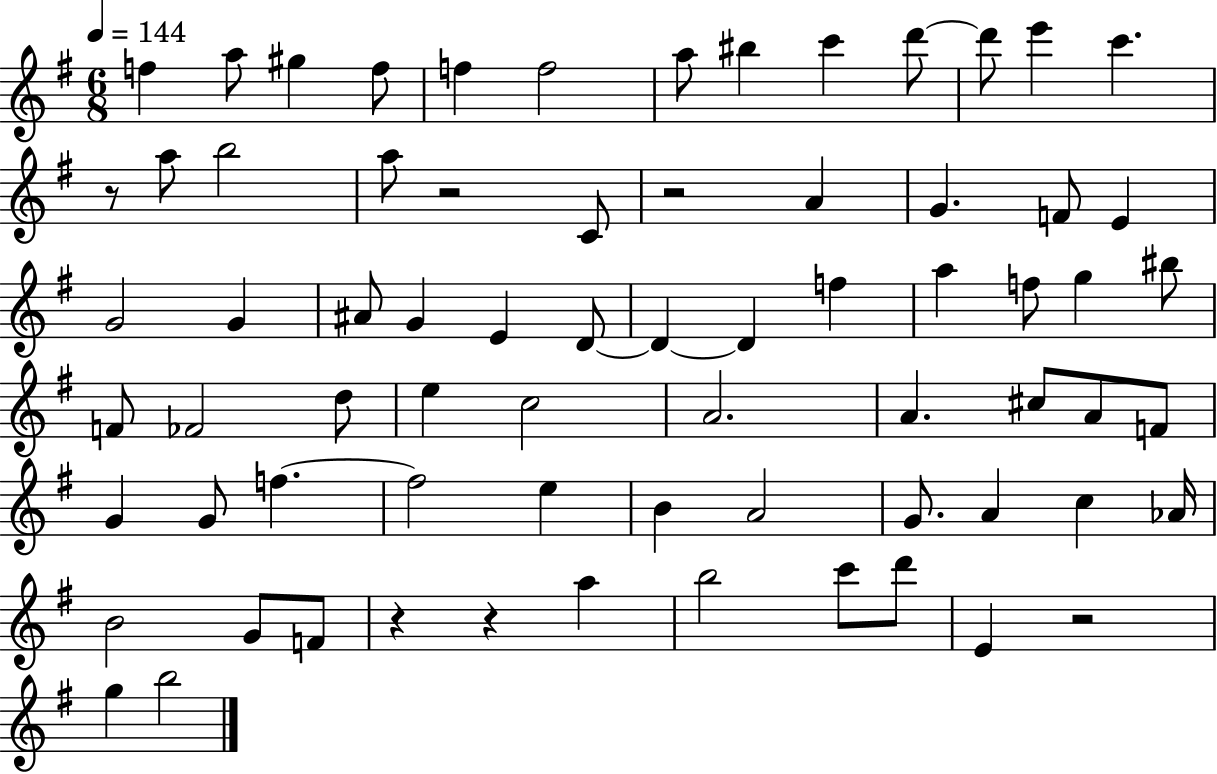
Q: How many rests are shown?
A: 6